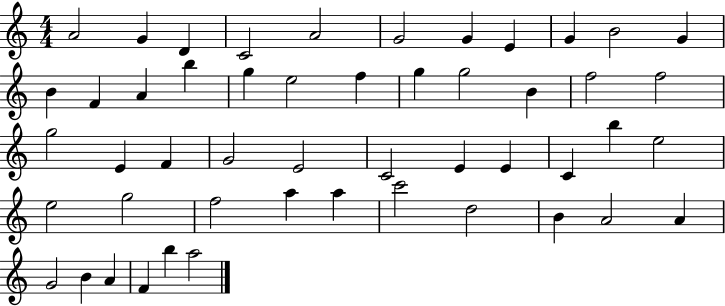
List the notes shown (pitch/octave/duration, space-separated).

A4/h G4/q D4/q C4/h A4/h G4/h G4/q E4/q G4/q B4/h G4/q B4/q F4/q A4/q B5/q G5/q E5/h F5/q G5/q G5/h B4/q F5/h F5/h G5/h E4/q F4/q G4/h E4/h C4/h E4/q E4/q C4/q B5/q E5/h E5/h G5/h F5/h A5/q A5/q C6/h D5/h B4/q A4/h A4/q G4/h B4/q A4/q F4/q B5/q A5/h